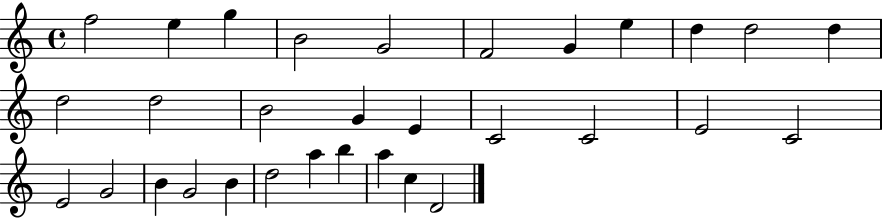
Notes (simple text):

F5/h E5/q G5/q B4/h G4/h F4/h G4/q E5/q D5/q D5/h D5/q D5/h D5/h B4/h G4/q E4/q C4/h C4/h E4/h C4/h E4/h G4/h B4/q G4/h B4/q D5/h A5/q B5/q A5/q C5/q D4/h